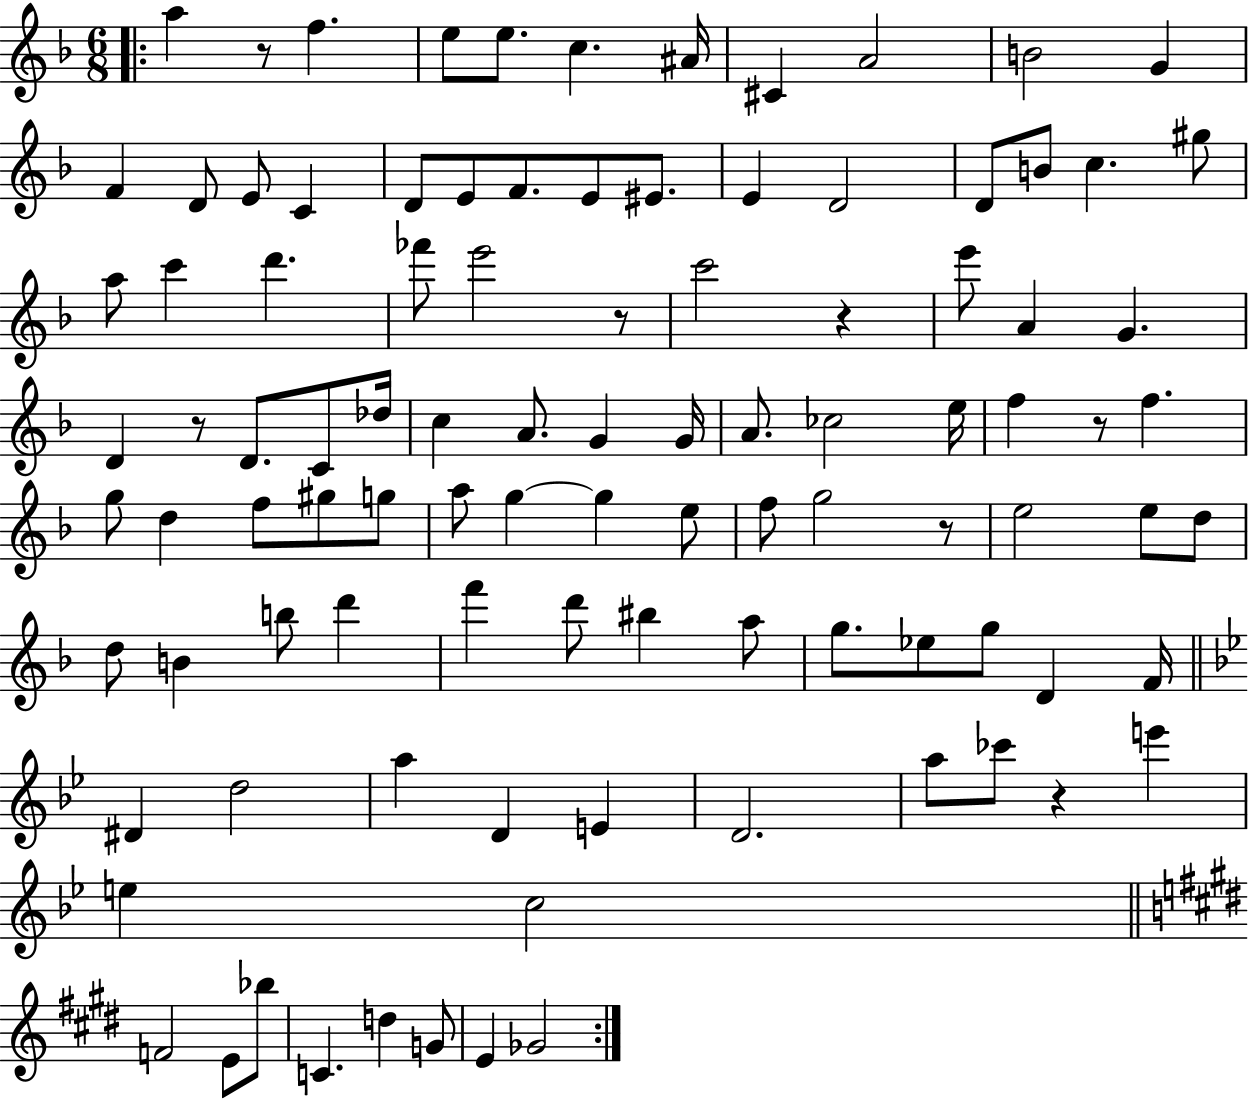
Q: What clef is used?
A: treble